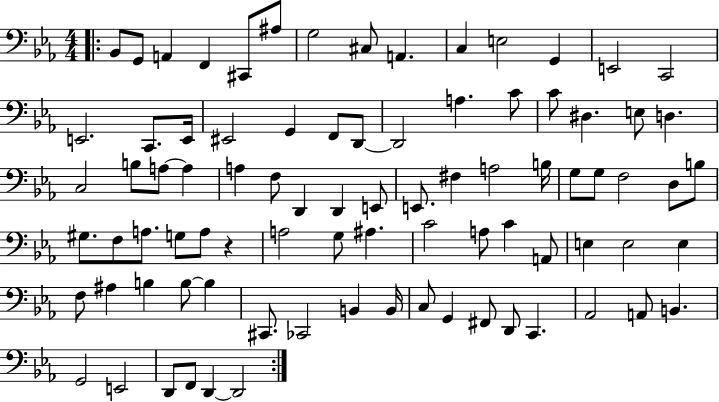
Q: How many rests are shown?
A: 1